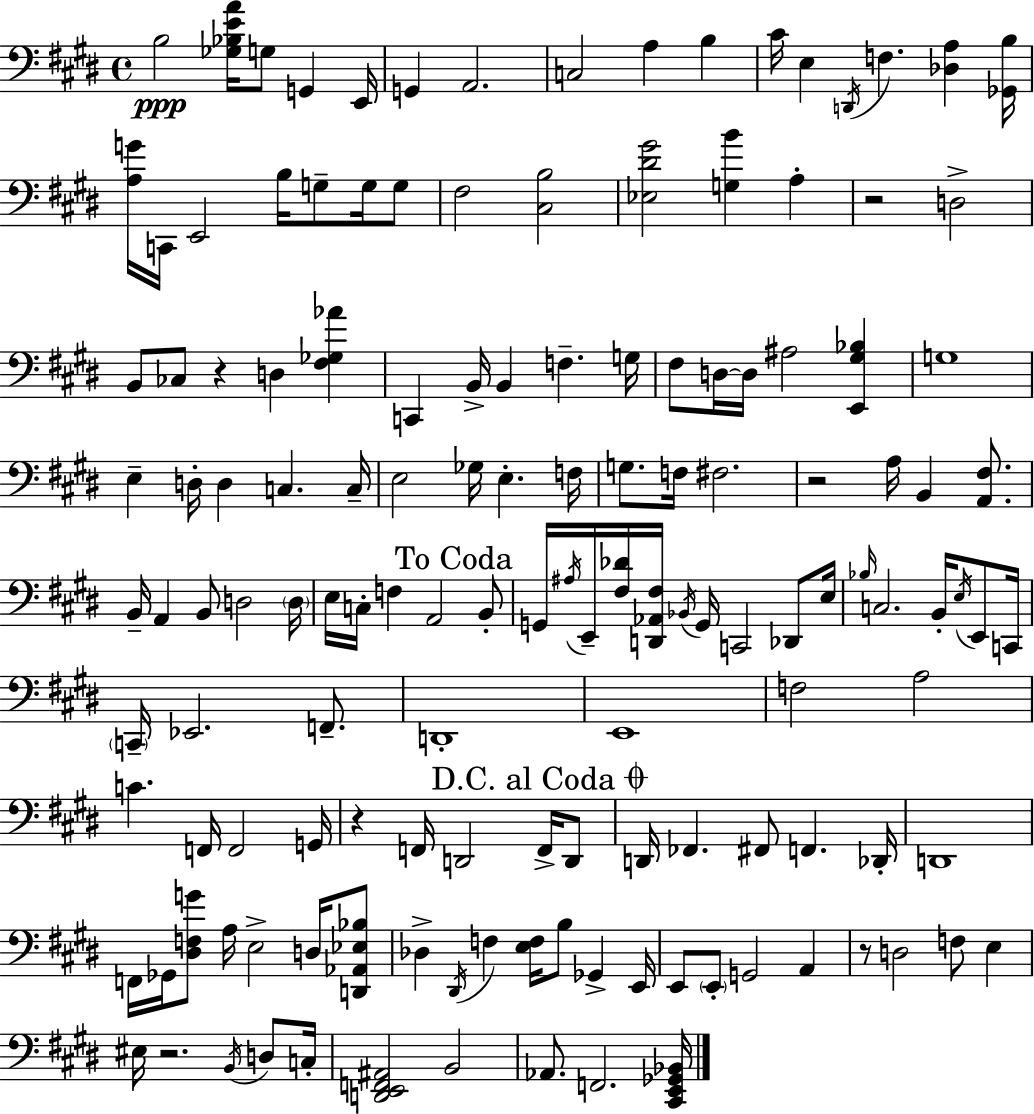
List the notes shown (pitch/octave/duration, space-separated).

B3/h [Gb3,Bb3,E4,A4]/s G3/e G2/q E2/s G2/q A2/h. C3/h A3/q B3/q C#4/s E3/q {D2/s} F3/q. [Db3,A3]/q [Gb2,B3]/s [A3,G4]/s C2/s E2/h B3/s G3/e G3/s G3/e F#3/h [C#3,B3]/h [Eb3,D#4,G#4]/h [G3,B4]/q A3/q R/h D3/h B2/e Cb3/e R/q D3/q [F#3,Gb3,Ab4]/q C2/q B2/s B2/q F3/q. G3/s F#3/e D3/s D3/s A#3/h [E2,G#3,Bb3]/q G3/w E3/q D3/s D3/q C3/q. C3/s E3/h Gb3/s E3/q. F3/s G3/e. F3/s F#3/h. R/h A3/s B2/q [A2,F#3]/e. B2/s A2/q B2/e D3/h D3/s E3/s C3/s F3/q A2/h B2/e G2/s {A#3/s} E2/s [F#3,Db4]/s [D2,Ab2,F#3]/s {Bb2/s} G2/s C2/h Db2/e E3/s {Bb3/s} C3/h. B2/s {E3/s} E2/e C2/s C2/s Eb2/h. F2/e. D2/w E2/w F3/h A3/h C4/q. F2/s F2/h G2/s R/q F2/s D2/h F2/s D2/e D2/s Fb2/q. F#2/e F2/q. Db2/s D2/w F2/s Gb2/s [D#3,F3,G4]/e A3/s E3/h D3/s [D2,Ab2,Eb3,Bb3]/e Db3/q {D#2/s} F3/q [E3,F3]/s B3/e Gb2/q E2/s E2/e E2/e G2/h A2/q R/e D3/h F3/e E3/q E#3/s R/h. {B2/s} D3/e C3/s [D2,E2,F2,A#2]/h B2/h Ab2/e. F2/h. [C#2,E2,Gb2,Bb2]/s